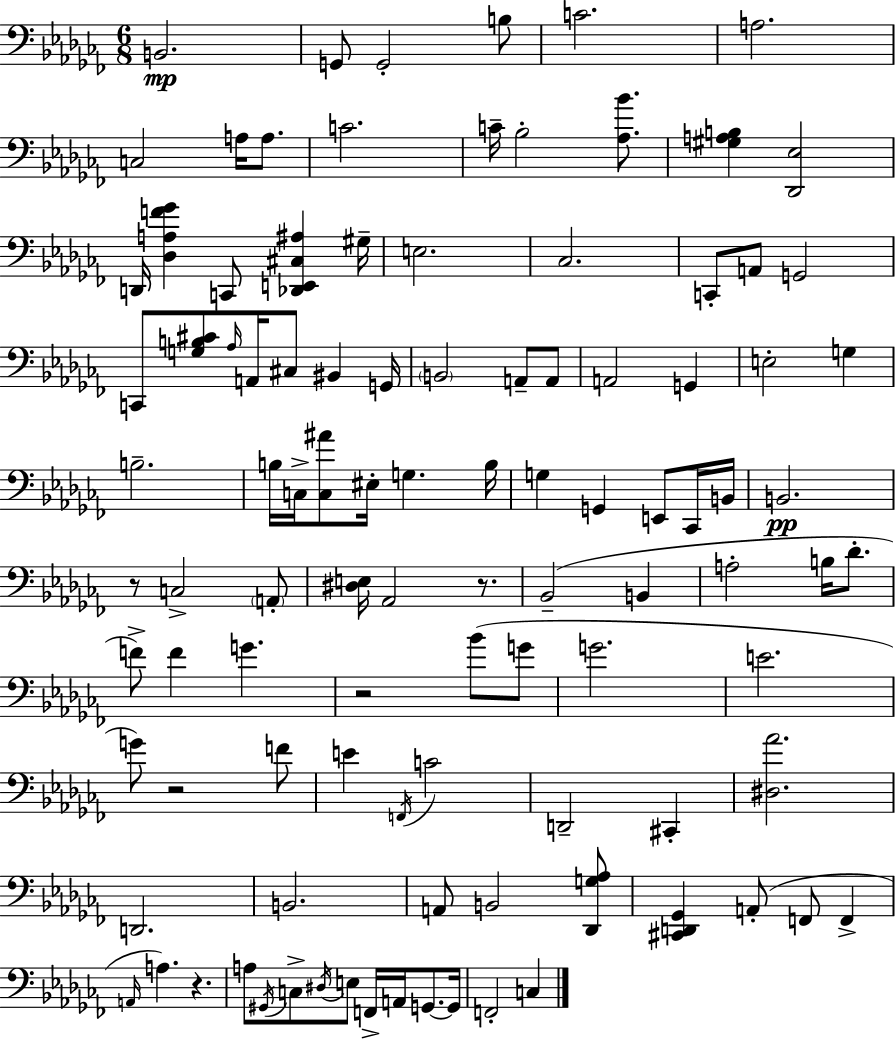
B2/h. G2/e G2/h B3/e C4/h. A3/h. C3/h A3/s A3/e. C4/h. C4/s Bb3/h [Ab3,Bb4]/e. [G#3,A3,B3]/q [Db2,Eb3]/h D2/s [Db3,A3,F4,Gb4]/q C2/e [Db2,E2,C#3,A#3]/q G#3/s E3/h. Cb3/h. C2/e A2/e G2/h C2/e [G3,B3,C#4]/e {Ab3/s} A2/s C#3/e B#2/q G2/s B2/h A2/e A2/e A2/h G2/q E3/h G3/q B3/h. B3/s C3/s [C3,A#4]/e E#3/s G3/q. B3/s G3/q G2/q E2/e Cb2/s B2/s B2/h. R/e C3/h A2/e [D#3,E3]/s Ab2/h R/e. Bb2/h B2/q A3/h B3/s Db4/e. F4/e F4/q G4/q. R/h Bb4/e G4/e G4/h. E4/h. G4/e R/h F4/e E4/q {F2/s} C4/h D2/h C#2/q [D#3,Ab4]/h. D2/h. B2/h. A2/e B2/h [Db2,G3,Ab3]/e [C#2,D2,Gb2]/q A2/e F2/e F2/q {A2/s} A3/q. R/q. A3/e {G#2/s} C3/e {D#3/s} E3/e F2/s A2/s G2/e. G2/s F2/h C3/q